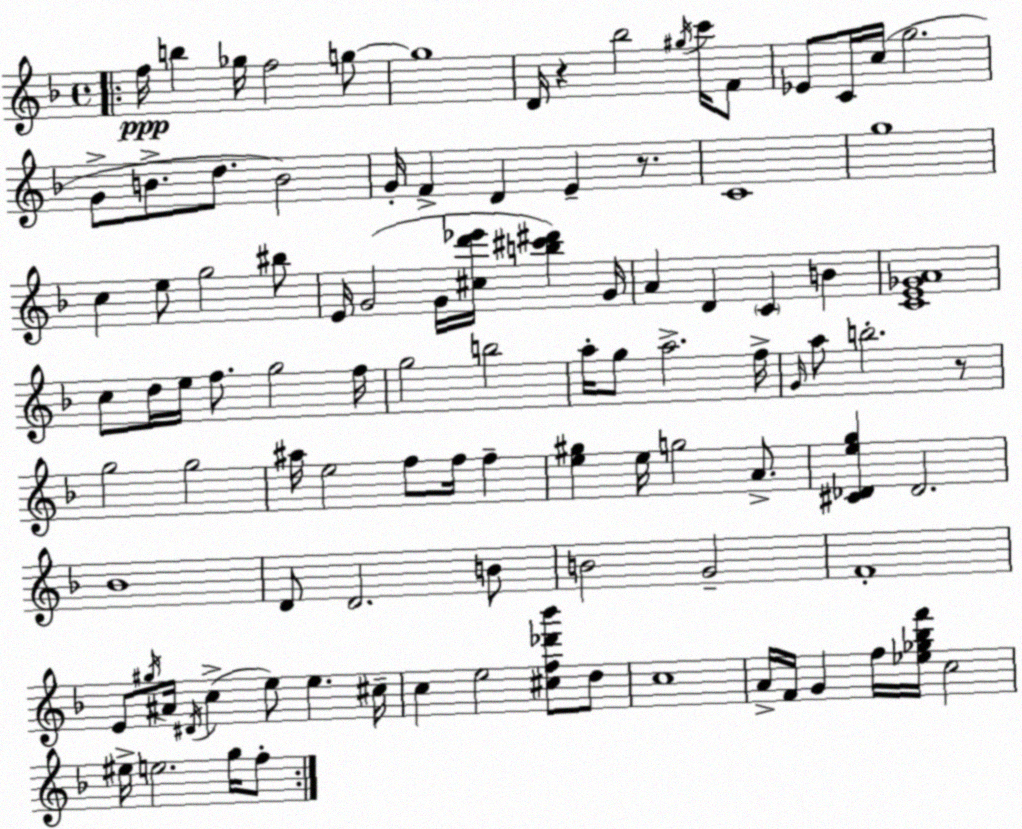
X:1
T:
M:C
L:1/8
K:F
|: !ppp!f/2 =b2 _g/2 f4 =g- | g8 | D/2 z2 b4 {/^g/2} c'/2 F | _E C/2 (c/2 g6 |
!accent!G !accent!=B3/2 d3/2 =B4) | .G/2 !accent!F2 D2 !tenuto!E2 z3/2 | C8 | g8 |
c2 e g4 ^b | E/2 (G4 G/2 [^cd'_e']/2 [=b^c'^d']2) G/2 | A2 D2 C2 =B2 | [CE_GA]8 |
c d/2 e/2 f3/2 g4 f/2 | g4 =b4 | .a/2 g !accent!a6 !accent!f/2 | {G/2} a .=b6 z |
g4 g4 | ^a/2 e4 f f/2 !tenuto!f2 | [e^g]2 e/2 =g4 !accent!A3/2 | [^C_Deg]2 _D6 |
B8 | D D6 =B | =B4 !tenuto!G4 | .F8 |
E {/^g/2} ^A/2 {/^D/2} (!accent!c2 e) e3 !tenuto!^c/2 | c2 e4 [^cf_d'b'] =d | c8 | !accent!A/2 F/2 G2 f/2 [_e_gbf']/2 c4 |
!accent!^e/2 =e6 g/2 .f :|